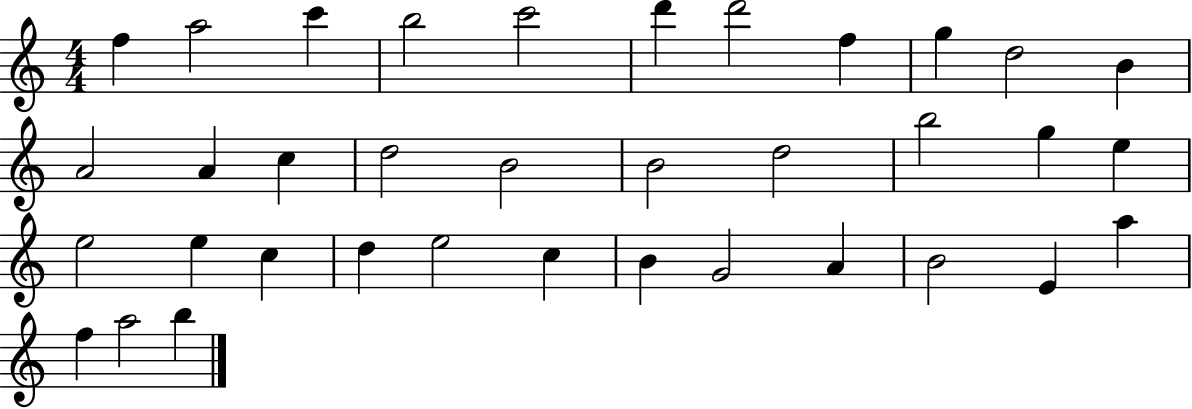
{
  \clef treble
  \numericTimeSignature
  \time 4/4
  \key c \major
  f''4 a''2 c'''4 | b''2 c'''2 | d'''4 d'''2 f''4 | g''4 d''2 b'4 | \break a'2 a'4 c''4 | d''2 b'2 | b'2 d''2 | b''2 g''4 e''4 | \break e''2 e''4 c''4 | d''4 e''2 c''4 | b'4 g'2 a'4 | b'2 e'4 a''4 | \break f''4 a''2 b''4 | \bar "|."
}